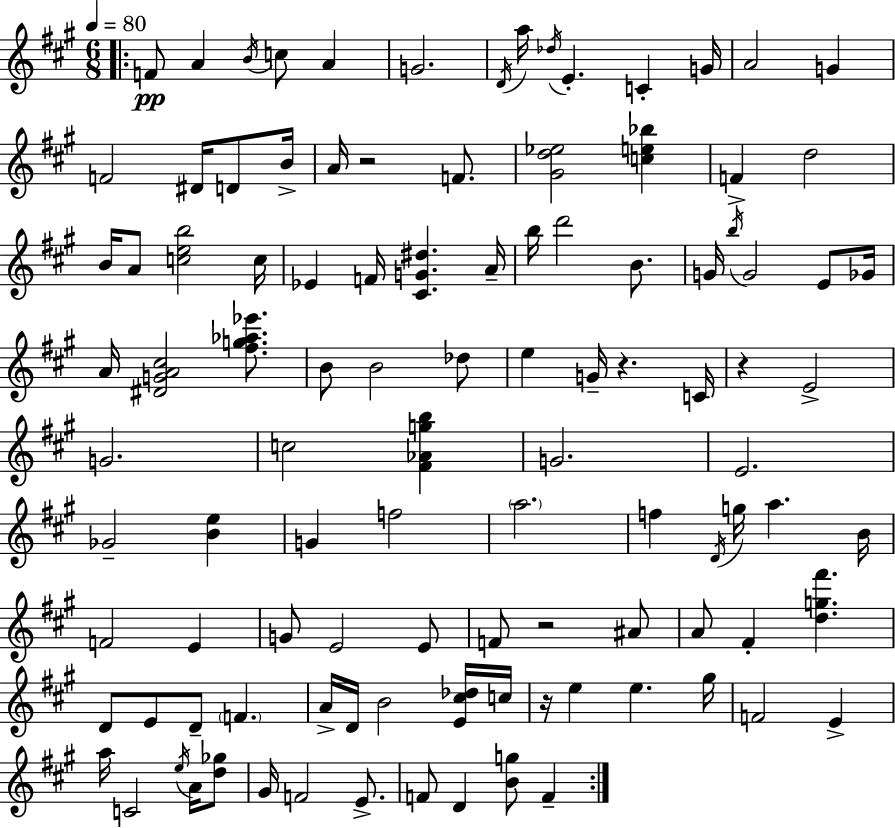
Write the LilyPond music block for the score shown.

{
  \clef treble
  \numericTimeSignature
  \time 6/8
  \key a \major
  \tempo 4 = 80
  \repeat volta 2 { \bar ".|:" f'8\pp a'4 \acciaccatura { b'16 } c''8 a'4 | g'2. | \acciaccatura { d'16 } a''16 \acciaccatura { des''16 } e'4.-. c'4-. g'16 | a'2 g'4 | \break f'2 dis'16 d'8 b'16-> | a'16 r2 f'8. | <gis' d'' ees''>2 <c'' e'' bes''>4 | f'4-> d''2 | \break b'16 a'8 <c'' e'' b''>2 c''16 | ees'4 f'16 <cis' g' dis''>4. a'16-- | b''16 d'''2 b'8. | g'16 \acciaccatura { b''16 } g'2 e'8 ges'16 | \break a'16 <dis' g' a' cis''>2 <fis'' g'' aes'' ees'''>8. | b'8 b'2 des''8 | e''4 g'16-- r4. c'16 | r4 e'2-> | \break g'2. | c''2 <fis' aes' g'' b''>4 | g'2. | e'2. | \break ges'2-- <b' e''>4 | g'4 f''2 | \parenthesize a''2. | f''4 \acciaccatura { d'16 } g''16 a''4. b'16 | \break f'2 e'4 | g'8 e'2 e'8 | f'8 r2 ais'8 | a'8 fis'4-. <d'' g'' fis'''>4. | \break d'8 e'8 d'8-- \parenthesize f'4. | a'16-> d'16 b'2 <e' cis'' des''>16 c''16 | r16 e''4 e''4. gis''16 | f'2 e'4-> | \break a''16 c'2 \acciaccatura { e''16 } a'16 <d'' ges''>8 | gis'16 f'2 e'8.-> | f'8 d'4 <b' g''>8 f'4-- | }
}